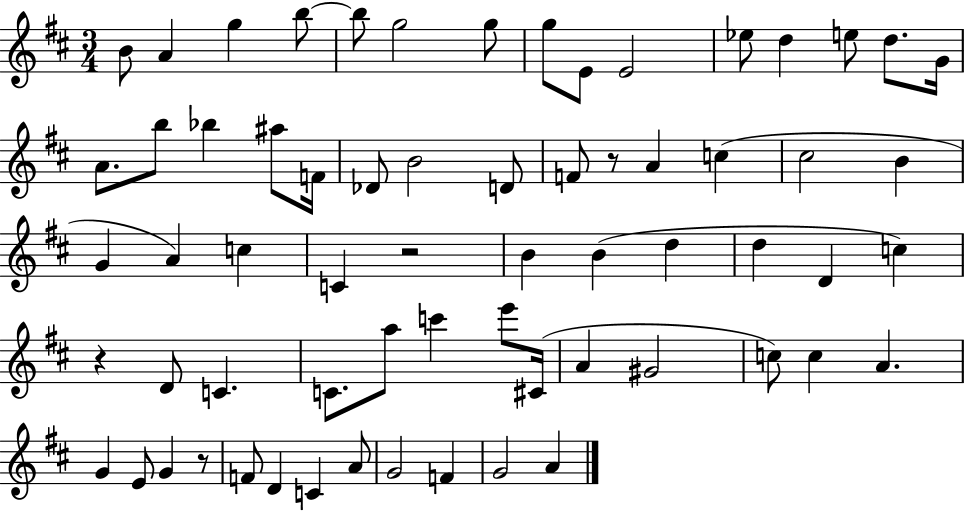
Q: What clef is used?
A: treble